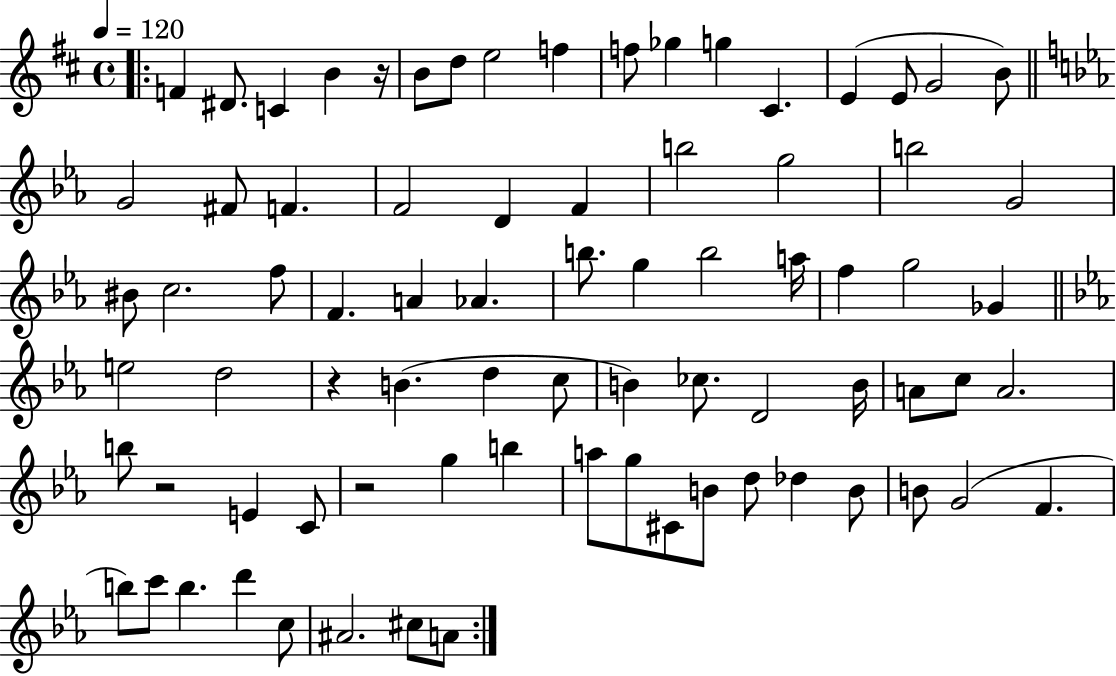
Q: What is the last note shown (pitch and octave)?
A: A4